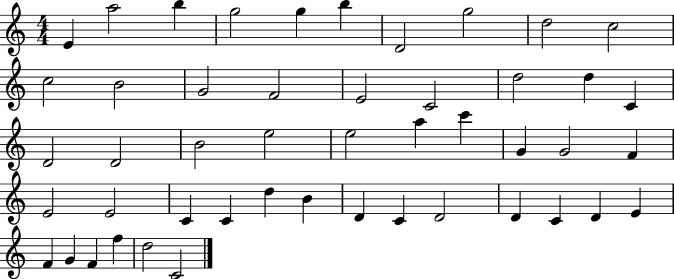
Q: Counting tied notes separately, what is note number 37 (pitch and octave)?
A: C4